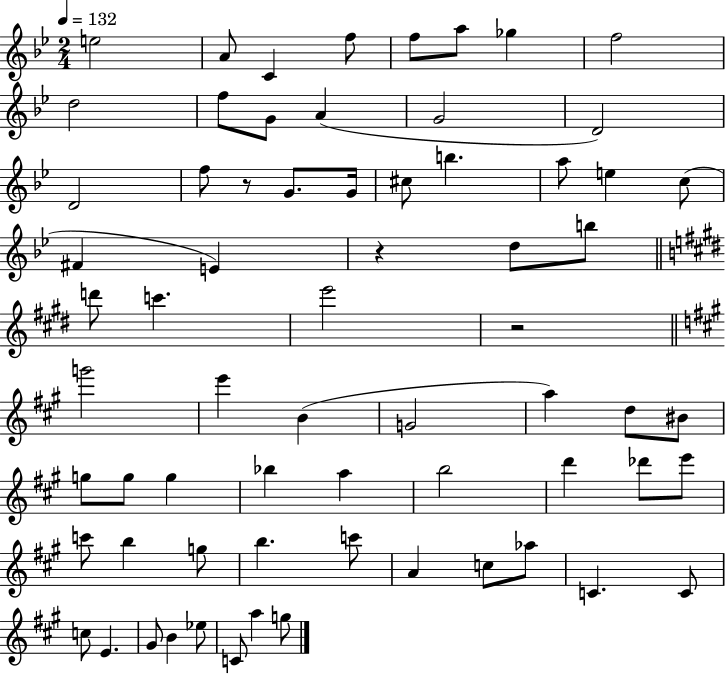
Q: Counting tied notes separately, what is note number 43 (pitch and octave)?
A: B5